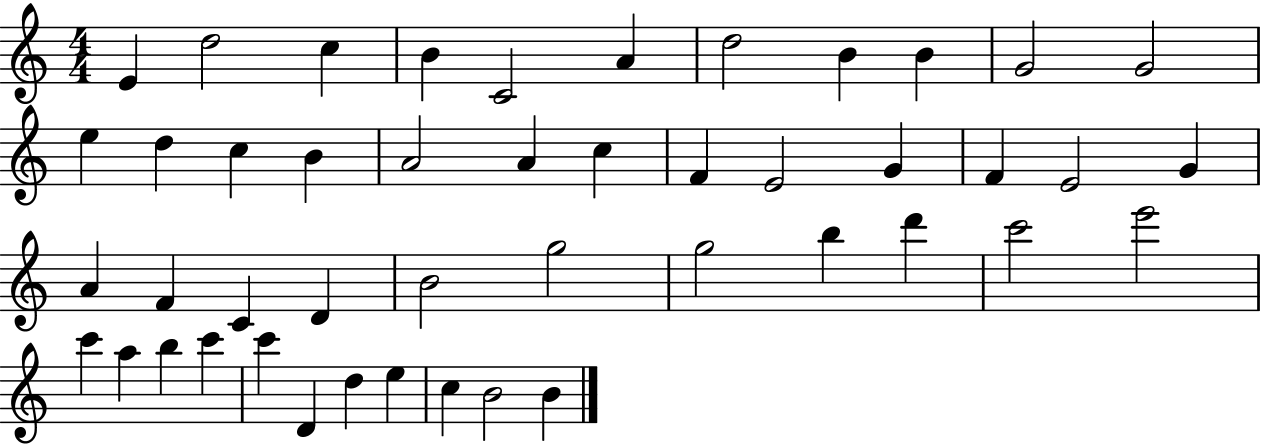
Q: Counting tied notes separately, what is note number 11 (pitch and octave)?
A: G4